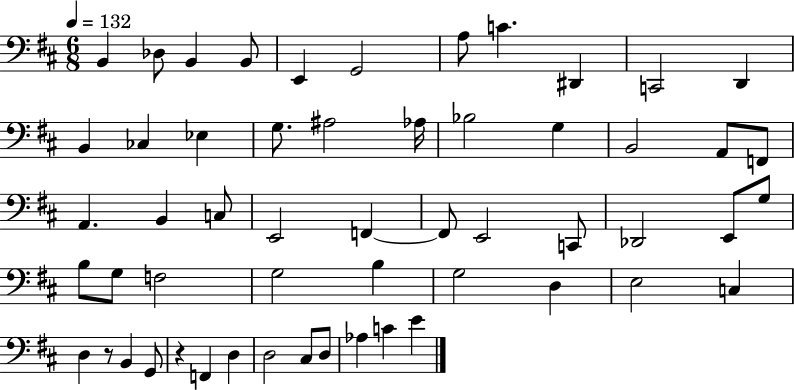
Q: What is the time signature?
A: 6/8